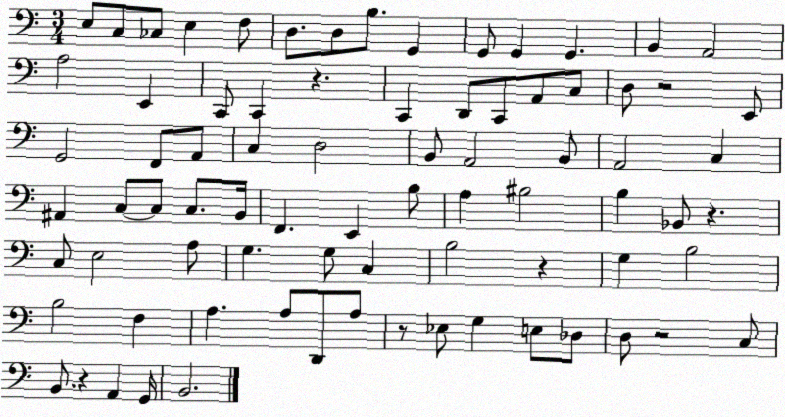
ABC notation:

X:1
T:
M:3/4
L:1/8
K:C clef=bass
E, C, _C, E,2 F, | D,3/2 D, B,3/2 G,,2 | G,, G,,2 G,,3 | B,,2 A,,4 |
A,4 E,,2 | C,, C,,2 z3 | C,,2 D,, C,, A,, C, | D, z4 E,, |
G,,4 F,, A,, | C,2 D,4 | B,, A,,4 B,, | A,,4 C,2 |
^A,,2 C,- C, C,3/2 B,,/2 | F,,3 E,,2 B, | A,2 ^B,4 | B,2 _B,, z3 |
C, E,4 A, | G,3 G, C,2 | B,4 z2 | G,2 B,4 |
B,4 F,2 | A,3 A, D,, A, | z _E, G,2 =E, _D, | D, z4 C, |
B,,3/2 z2 A,,2 G,,/2 | B,,6 |]